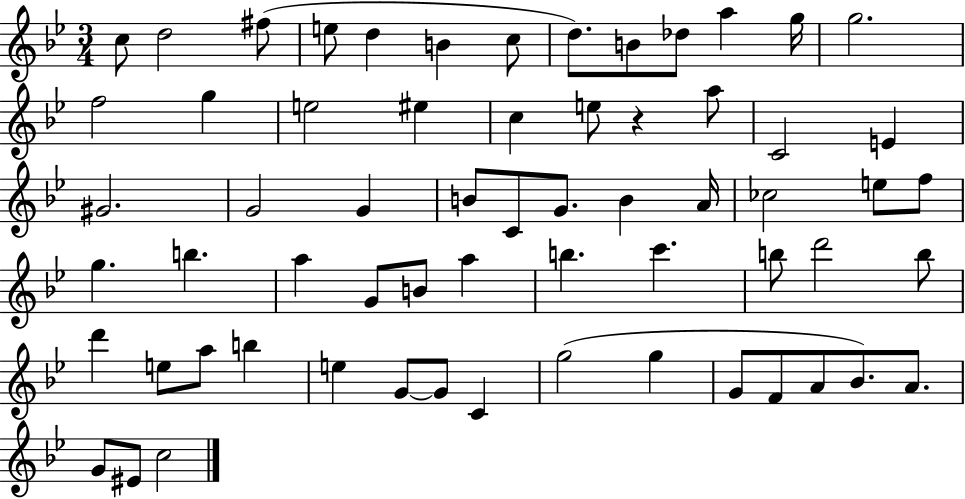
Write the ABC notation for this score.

X:1
T:
M:3/4
L:1/8
K:Bb
c d4 (^f | =e d2 =B2 c | d3/2) =B _d a2 g/2 | g6 |
f4 g2 | =e4 ^e2 | c2 =e z2 a | C4 =E2 |
^G6 | G4 G2 | =B C G3/2 =B2 A/2 | _c4 =e f |
g3 =b3 | a2 G =B a2 | =b3 c'3 | =b d'4 =b |
d'2 =e a =b2 | =e2 G- G C2 | (g4 g2 | G F A B3/2) A3/2 |
G ^E c4 |]